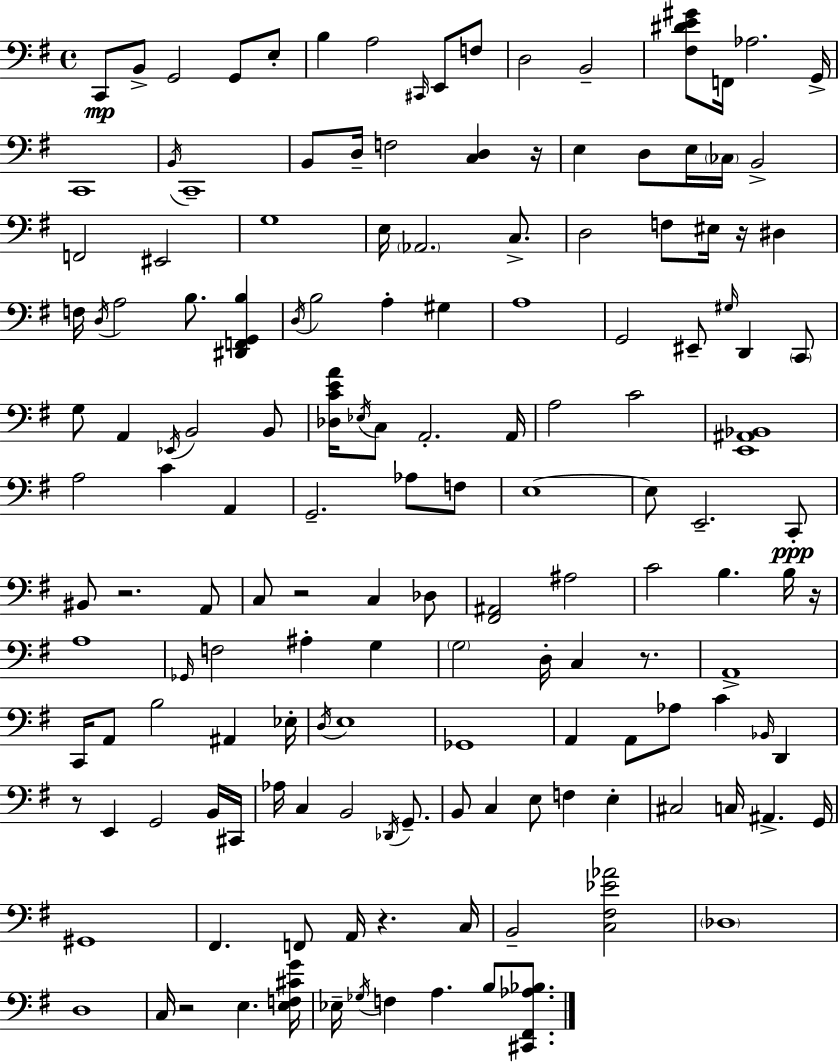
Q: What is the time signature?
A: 4/4